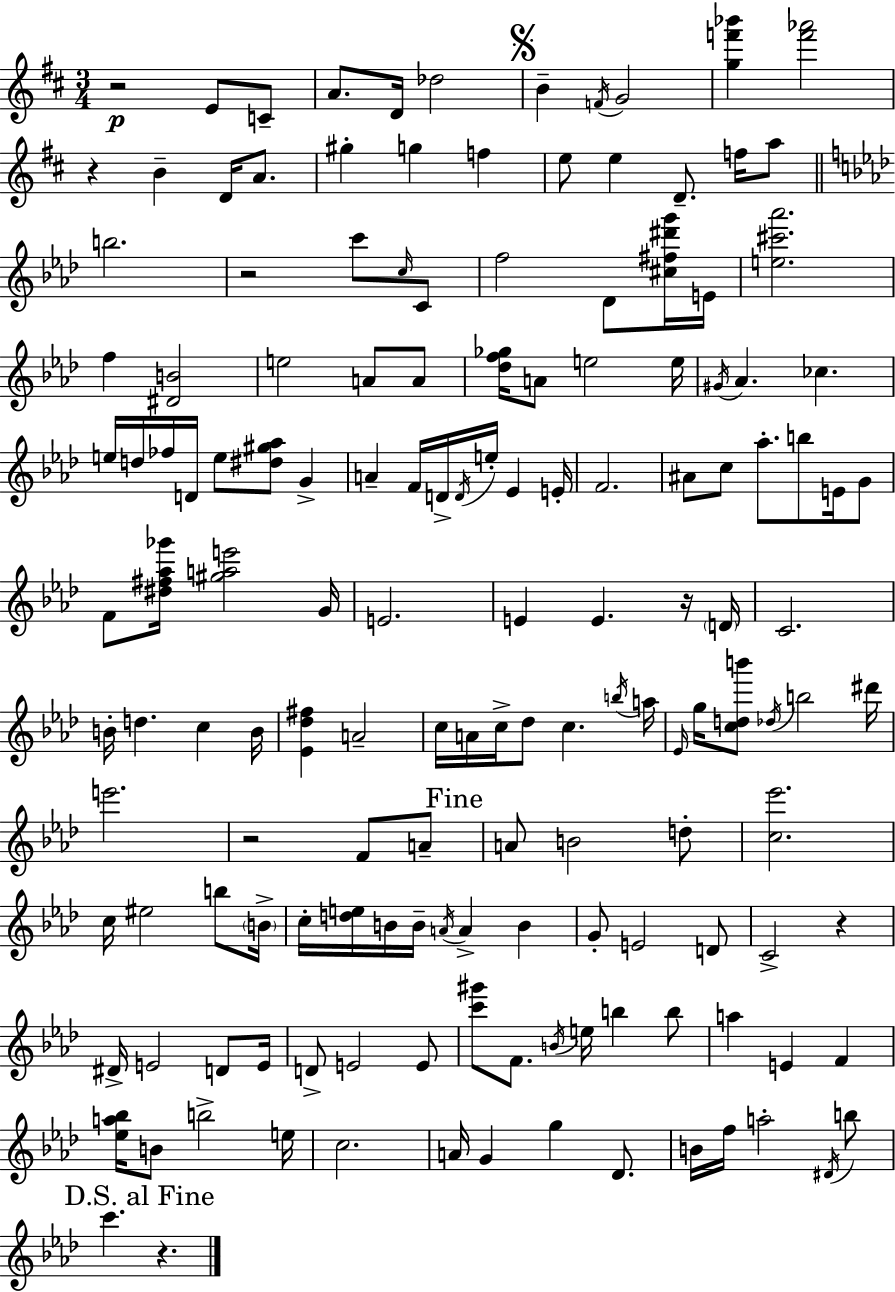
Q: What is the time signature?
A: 3/4